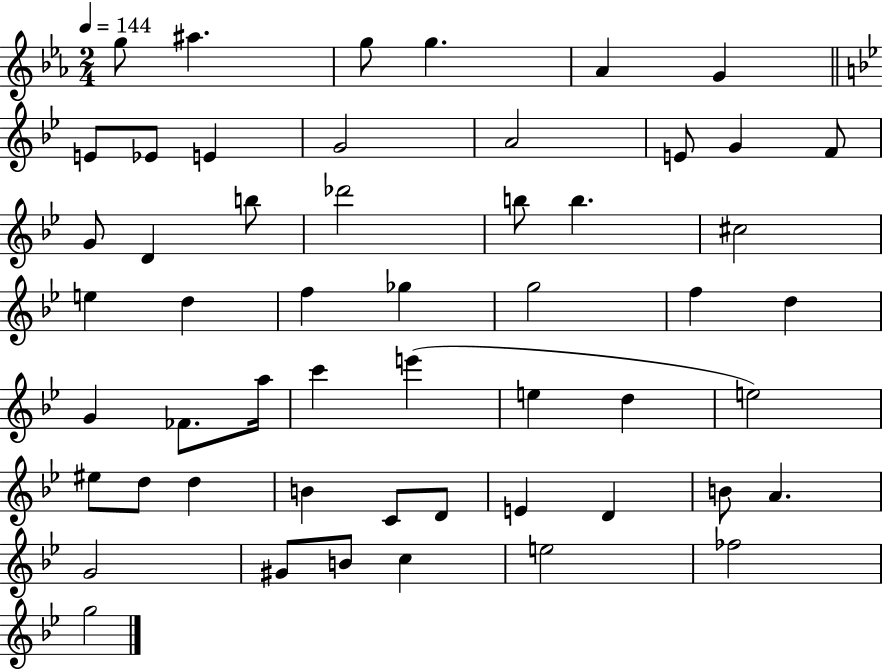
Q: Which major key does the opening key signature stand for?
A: Eb major